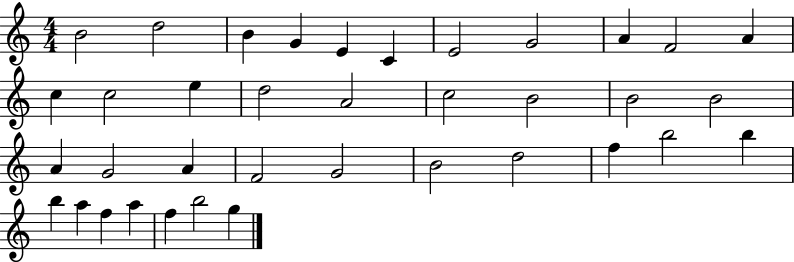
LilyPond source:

{
  \clef treble
  \numericTimeSignature
  \time 4/4
  \key c \major
  b'2 d''2 | b'4 g'4 e'4 c'4 | e'2 g'2 | a'4 f'2 a'4 | \break c''4 c''2 e''4 | d''2 a'2 | c''2 b'2 | b'2 b'2 | \break a'4 g'2 a'4 | f'2 g'2 | b'2 d''2 | f''4 b''2 b''4 | \break b''4 a''4 f''4 a''4 | f''4 b''2 g''4 | \bar "|."
}